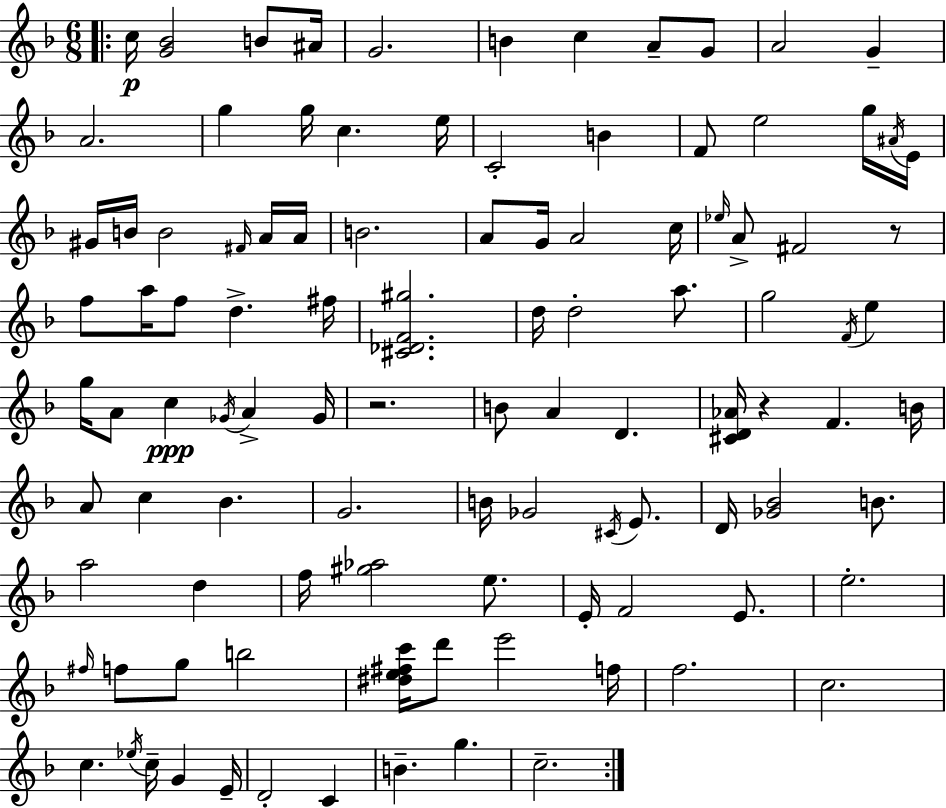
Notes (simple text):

C5/s [G4,Bb4]/h B4/e A#4/s G4/h. B4/q C5/q A4/e G4/e A4/h G4/q A4/h. G5/q G5/s C5/q. E5/s C4/h B4/q F4/e E5/h G5/s {A#4/s} E4/s G#4/s B4/s B4/h {F#4/s} A4/s A4/s B4/h. A4/e G4/s A4/h C5/s {Eb5/s} A4/e F#4/h R/e F5/e A5/s F5/e D5/q. F#5/s [C#4,Db4,F4,G#5]/h. D5/s D5/h A5/e. G5/h {F4/s} E5/q G5/s A4/e C5/q {Gb4/s} A4/q Gb4/s R/h. B4/e A4/q D4/q. [C#4,D4,Ab4]/s R/q F4/q. B4/s A4/e C5/q Bb4/q. G4/h. B4/s Gb4/h {C#4/s} E4/e. D4/s [Gb4,Bb4]/h B4/e. A5/h D5/q F5/s [G#5,Ab5]/h E5/e. E4/s F4/h E4/e. E5/h. {F#5/s} F5/e G5/e B5/h [D#5,E5,F#5,C6]/s D6/e E6/h F5/s F5/h. C5/h. C5/q. {Eb5/s} C5/s G4/q E4/s D4/h C4/q B4/q. G5/q. C5/h.